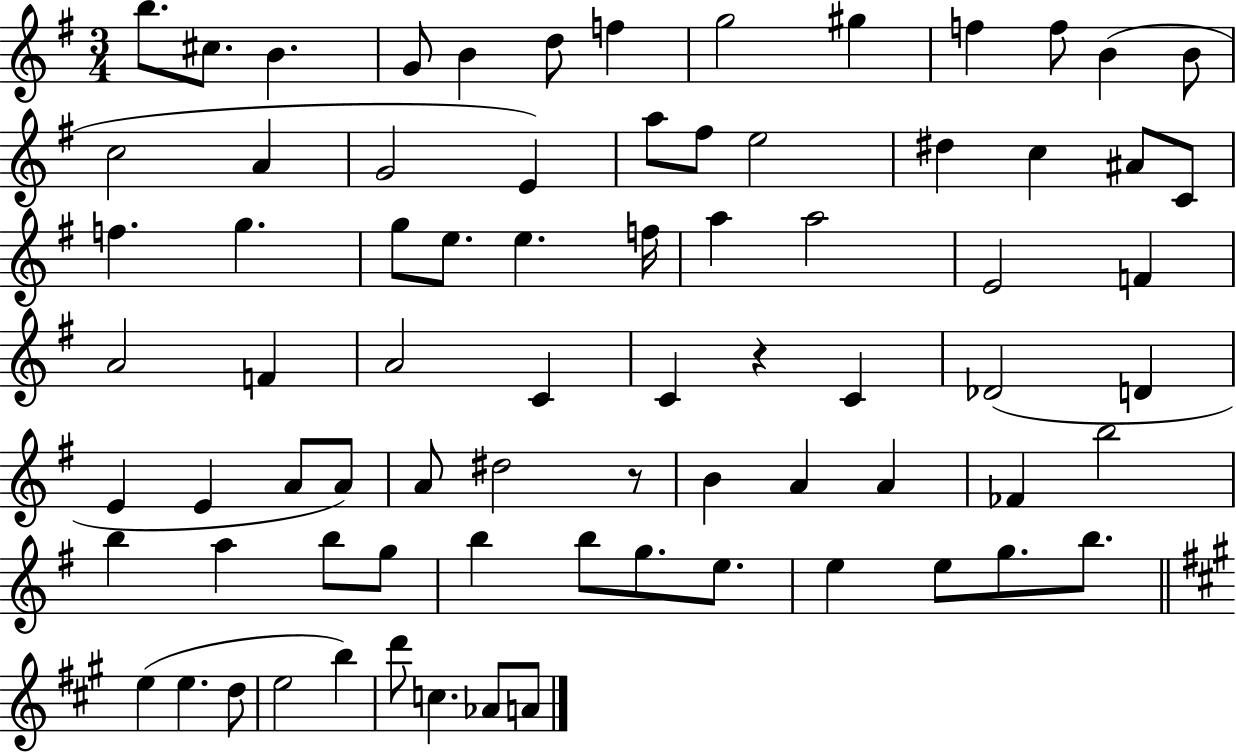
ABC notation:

X:1
T:
M:3/4
L:1/8
K:G
b3/2 ^c3/2 B3 | G B2 d =f2 | g4 ^g2 | =f2 =f (B2 B |
c4 A2 | G4 E2) | a f e4 | ^d2 c2 ^A C |
=f3 g3 | g e3/2 e3 =f/2 | a2 a4 | E4 =F2 |
A4 =F2 | A4 C2 | C2 z2 C2 | (_D4 =D2 |
E2 E2 A A) | A ^d4 z | B2 A2 A2 | _F2 b4 |
b2 a2 b g | b2 b g3/2 e3/2 | e2 e g3/2 b3/2 ||
K:A
(e2 e3 d | e4 b2) | d' =c3 _A =A |]